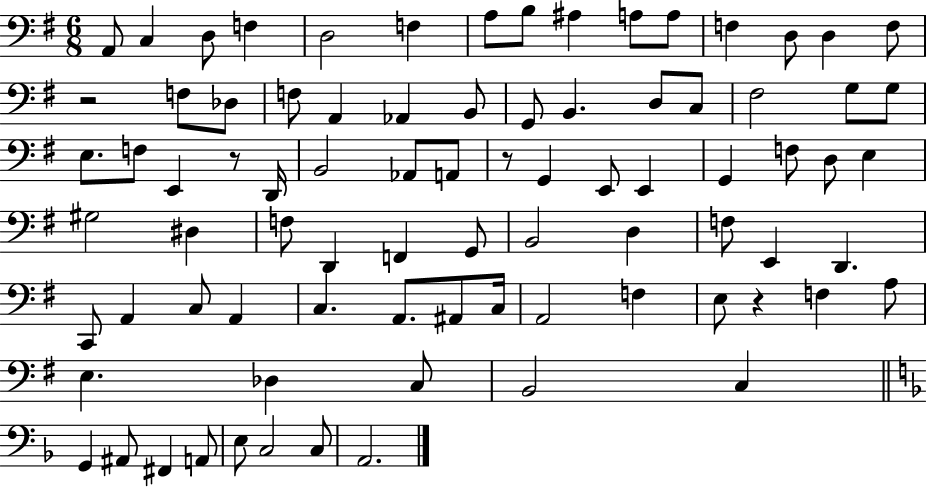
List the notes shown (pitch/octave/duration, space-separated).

A2/e C3/q D3/e F3/q D3/h F3/q A3/e B3/e A#3/q A3/e A3/e F3/q D3/e D3/q F3/e R/h F3/e Db3/e F3/e A2/q Ab2/q B2/e G2/e B2/q. D3/e C3/e F#3/h G3/e G3/e E3/e. F3/e E2/q R/e D2/s B2/h Ab2/e A2/e R/e G2/q E2/e E2/q G2/q F3/e D3/e E3/q G#3/h D#3/q F3/e D2/q F2/q G2/e B2/h D3/q F3/e E2/q D2/q. C2/e A2/q C3/e A2/q C3/q. A2/e. A#2/e C3/s A2/h F3/q E3/e R/q F3/q A3/e E3/q. Db3/q C3/e B2/h C3/q G2/q A#2/e F#2/q A2/e E3/e C3/h C3/e A2/h.